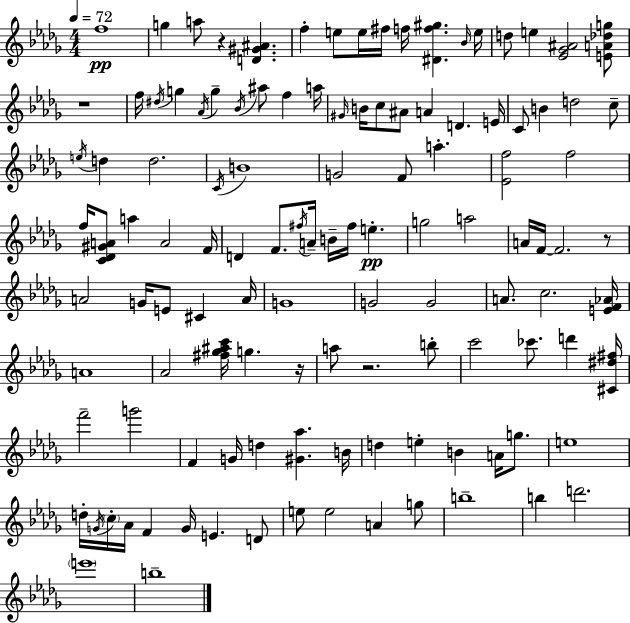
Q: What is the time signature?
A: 4/4